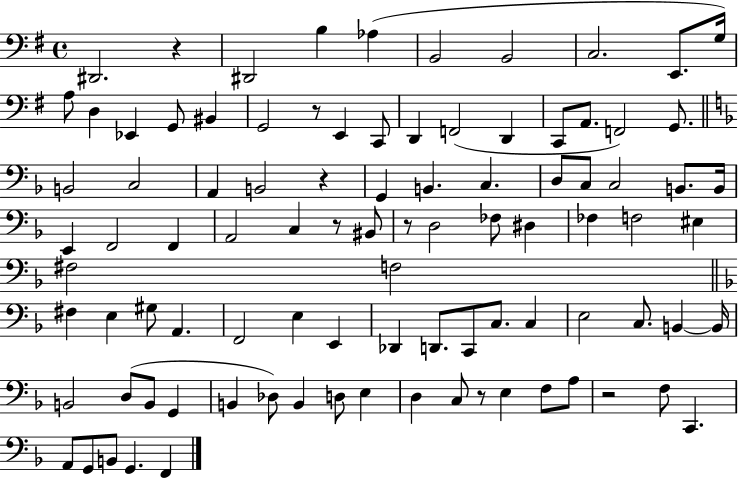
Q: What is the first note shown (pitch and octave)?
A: D#2